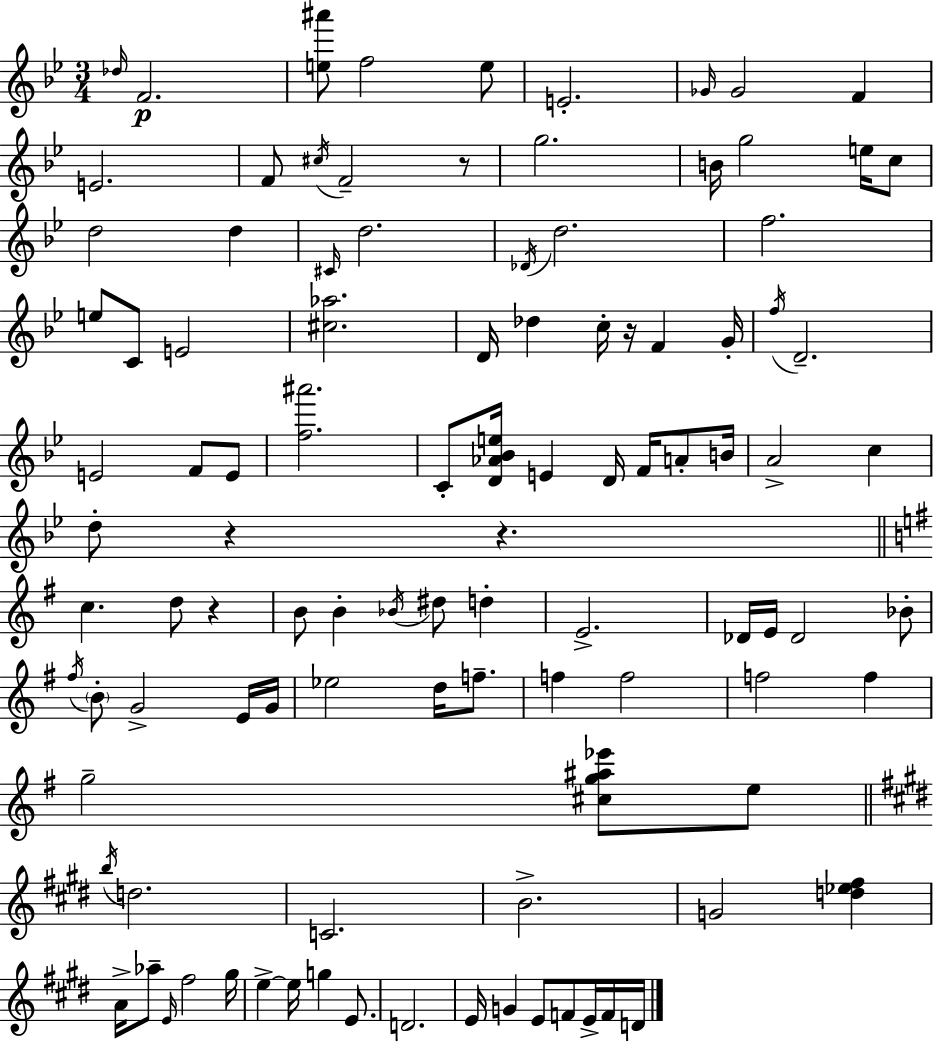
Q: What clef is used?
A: treble